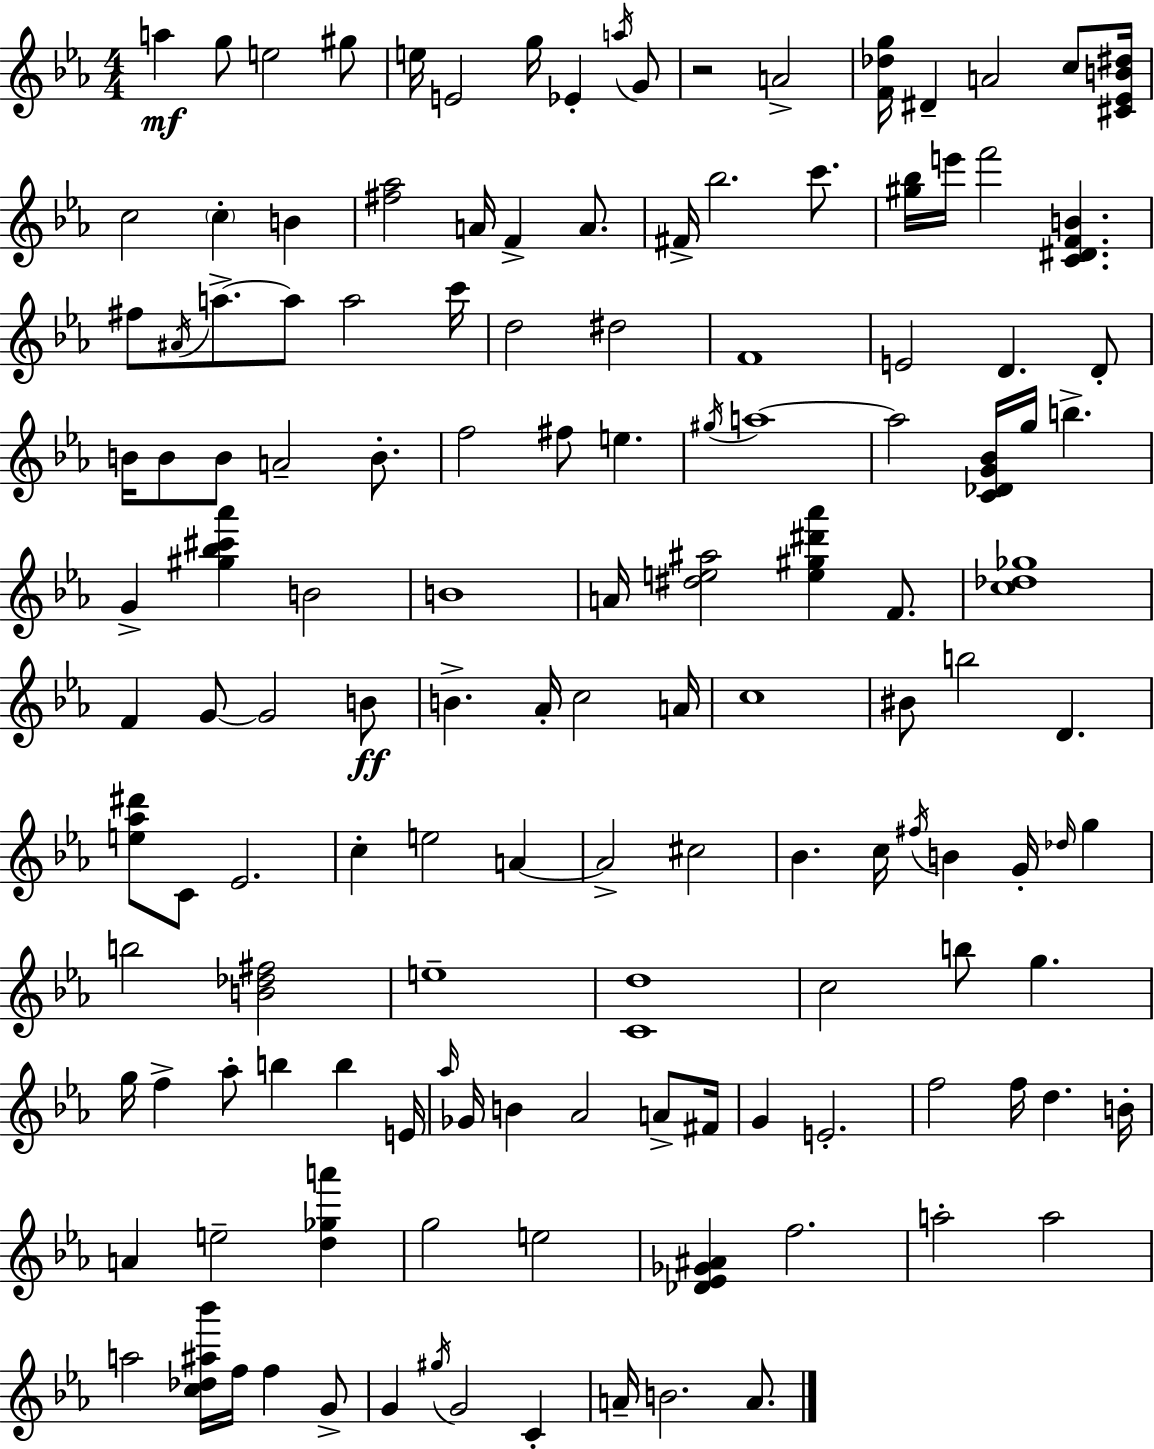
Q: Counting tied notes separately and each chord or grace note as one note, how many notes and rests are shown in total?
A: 139